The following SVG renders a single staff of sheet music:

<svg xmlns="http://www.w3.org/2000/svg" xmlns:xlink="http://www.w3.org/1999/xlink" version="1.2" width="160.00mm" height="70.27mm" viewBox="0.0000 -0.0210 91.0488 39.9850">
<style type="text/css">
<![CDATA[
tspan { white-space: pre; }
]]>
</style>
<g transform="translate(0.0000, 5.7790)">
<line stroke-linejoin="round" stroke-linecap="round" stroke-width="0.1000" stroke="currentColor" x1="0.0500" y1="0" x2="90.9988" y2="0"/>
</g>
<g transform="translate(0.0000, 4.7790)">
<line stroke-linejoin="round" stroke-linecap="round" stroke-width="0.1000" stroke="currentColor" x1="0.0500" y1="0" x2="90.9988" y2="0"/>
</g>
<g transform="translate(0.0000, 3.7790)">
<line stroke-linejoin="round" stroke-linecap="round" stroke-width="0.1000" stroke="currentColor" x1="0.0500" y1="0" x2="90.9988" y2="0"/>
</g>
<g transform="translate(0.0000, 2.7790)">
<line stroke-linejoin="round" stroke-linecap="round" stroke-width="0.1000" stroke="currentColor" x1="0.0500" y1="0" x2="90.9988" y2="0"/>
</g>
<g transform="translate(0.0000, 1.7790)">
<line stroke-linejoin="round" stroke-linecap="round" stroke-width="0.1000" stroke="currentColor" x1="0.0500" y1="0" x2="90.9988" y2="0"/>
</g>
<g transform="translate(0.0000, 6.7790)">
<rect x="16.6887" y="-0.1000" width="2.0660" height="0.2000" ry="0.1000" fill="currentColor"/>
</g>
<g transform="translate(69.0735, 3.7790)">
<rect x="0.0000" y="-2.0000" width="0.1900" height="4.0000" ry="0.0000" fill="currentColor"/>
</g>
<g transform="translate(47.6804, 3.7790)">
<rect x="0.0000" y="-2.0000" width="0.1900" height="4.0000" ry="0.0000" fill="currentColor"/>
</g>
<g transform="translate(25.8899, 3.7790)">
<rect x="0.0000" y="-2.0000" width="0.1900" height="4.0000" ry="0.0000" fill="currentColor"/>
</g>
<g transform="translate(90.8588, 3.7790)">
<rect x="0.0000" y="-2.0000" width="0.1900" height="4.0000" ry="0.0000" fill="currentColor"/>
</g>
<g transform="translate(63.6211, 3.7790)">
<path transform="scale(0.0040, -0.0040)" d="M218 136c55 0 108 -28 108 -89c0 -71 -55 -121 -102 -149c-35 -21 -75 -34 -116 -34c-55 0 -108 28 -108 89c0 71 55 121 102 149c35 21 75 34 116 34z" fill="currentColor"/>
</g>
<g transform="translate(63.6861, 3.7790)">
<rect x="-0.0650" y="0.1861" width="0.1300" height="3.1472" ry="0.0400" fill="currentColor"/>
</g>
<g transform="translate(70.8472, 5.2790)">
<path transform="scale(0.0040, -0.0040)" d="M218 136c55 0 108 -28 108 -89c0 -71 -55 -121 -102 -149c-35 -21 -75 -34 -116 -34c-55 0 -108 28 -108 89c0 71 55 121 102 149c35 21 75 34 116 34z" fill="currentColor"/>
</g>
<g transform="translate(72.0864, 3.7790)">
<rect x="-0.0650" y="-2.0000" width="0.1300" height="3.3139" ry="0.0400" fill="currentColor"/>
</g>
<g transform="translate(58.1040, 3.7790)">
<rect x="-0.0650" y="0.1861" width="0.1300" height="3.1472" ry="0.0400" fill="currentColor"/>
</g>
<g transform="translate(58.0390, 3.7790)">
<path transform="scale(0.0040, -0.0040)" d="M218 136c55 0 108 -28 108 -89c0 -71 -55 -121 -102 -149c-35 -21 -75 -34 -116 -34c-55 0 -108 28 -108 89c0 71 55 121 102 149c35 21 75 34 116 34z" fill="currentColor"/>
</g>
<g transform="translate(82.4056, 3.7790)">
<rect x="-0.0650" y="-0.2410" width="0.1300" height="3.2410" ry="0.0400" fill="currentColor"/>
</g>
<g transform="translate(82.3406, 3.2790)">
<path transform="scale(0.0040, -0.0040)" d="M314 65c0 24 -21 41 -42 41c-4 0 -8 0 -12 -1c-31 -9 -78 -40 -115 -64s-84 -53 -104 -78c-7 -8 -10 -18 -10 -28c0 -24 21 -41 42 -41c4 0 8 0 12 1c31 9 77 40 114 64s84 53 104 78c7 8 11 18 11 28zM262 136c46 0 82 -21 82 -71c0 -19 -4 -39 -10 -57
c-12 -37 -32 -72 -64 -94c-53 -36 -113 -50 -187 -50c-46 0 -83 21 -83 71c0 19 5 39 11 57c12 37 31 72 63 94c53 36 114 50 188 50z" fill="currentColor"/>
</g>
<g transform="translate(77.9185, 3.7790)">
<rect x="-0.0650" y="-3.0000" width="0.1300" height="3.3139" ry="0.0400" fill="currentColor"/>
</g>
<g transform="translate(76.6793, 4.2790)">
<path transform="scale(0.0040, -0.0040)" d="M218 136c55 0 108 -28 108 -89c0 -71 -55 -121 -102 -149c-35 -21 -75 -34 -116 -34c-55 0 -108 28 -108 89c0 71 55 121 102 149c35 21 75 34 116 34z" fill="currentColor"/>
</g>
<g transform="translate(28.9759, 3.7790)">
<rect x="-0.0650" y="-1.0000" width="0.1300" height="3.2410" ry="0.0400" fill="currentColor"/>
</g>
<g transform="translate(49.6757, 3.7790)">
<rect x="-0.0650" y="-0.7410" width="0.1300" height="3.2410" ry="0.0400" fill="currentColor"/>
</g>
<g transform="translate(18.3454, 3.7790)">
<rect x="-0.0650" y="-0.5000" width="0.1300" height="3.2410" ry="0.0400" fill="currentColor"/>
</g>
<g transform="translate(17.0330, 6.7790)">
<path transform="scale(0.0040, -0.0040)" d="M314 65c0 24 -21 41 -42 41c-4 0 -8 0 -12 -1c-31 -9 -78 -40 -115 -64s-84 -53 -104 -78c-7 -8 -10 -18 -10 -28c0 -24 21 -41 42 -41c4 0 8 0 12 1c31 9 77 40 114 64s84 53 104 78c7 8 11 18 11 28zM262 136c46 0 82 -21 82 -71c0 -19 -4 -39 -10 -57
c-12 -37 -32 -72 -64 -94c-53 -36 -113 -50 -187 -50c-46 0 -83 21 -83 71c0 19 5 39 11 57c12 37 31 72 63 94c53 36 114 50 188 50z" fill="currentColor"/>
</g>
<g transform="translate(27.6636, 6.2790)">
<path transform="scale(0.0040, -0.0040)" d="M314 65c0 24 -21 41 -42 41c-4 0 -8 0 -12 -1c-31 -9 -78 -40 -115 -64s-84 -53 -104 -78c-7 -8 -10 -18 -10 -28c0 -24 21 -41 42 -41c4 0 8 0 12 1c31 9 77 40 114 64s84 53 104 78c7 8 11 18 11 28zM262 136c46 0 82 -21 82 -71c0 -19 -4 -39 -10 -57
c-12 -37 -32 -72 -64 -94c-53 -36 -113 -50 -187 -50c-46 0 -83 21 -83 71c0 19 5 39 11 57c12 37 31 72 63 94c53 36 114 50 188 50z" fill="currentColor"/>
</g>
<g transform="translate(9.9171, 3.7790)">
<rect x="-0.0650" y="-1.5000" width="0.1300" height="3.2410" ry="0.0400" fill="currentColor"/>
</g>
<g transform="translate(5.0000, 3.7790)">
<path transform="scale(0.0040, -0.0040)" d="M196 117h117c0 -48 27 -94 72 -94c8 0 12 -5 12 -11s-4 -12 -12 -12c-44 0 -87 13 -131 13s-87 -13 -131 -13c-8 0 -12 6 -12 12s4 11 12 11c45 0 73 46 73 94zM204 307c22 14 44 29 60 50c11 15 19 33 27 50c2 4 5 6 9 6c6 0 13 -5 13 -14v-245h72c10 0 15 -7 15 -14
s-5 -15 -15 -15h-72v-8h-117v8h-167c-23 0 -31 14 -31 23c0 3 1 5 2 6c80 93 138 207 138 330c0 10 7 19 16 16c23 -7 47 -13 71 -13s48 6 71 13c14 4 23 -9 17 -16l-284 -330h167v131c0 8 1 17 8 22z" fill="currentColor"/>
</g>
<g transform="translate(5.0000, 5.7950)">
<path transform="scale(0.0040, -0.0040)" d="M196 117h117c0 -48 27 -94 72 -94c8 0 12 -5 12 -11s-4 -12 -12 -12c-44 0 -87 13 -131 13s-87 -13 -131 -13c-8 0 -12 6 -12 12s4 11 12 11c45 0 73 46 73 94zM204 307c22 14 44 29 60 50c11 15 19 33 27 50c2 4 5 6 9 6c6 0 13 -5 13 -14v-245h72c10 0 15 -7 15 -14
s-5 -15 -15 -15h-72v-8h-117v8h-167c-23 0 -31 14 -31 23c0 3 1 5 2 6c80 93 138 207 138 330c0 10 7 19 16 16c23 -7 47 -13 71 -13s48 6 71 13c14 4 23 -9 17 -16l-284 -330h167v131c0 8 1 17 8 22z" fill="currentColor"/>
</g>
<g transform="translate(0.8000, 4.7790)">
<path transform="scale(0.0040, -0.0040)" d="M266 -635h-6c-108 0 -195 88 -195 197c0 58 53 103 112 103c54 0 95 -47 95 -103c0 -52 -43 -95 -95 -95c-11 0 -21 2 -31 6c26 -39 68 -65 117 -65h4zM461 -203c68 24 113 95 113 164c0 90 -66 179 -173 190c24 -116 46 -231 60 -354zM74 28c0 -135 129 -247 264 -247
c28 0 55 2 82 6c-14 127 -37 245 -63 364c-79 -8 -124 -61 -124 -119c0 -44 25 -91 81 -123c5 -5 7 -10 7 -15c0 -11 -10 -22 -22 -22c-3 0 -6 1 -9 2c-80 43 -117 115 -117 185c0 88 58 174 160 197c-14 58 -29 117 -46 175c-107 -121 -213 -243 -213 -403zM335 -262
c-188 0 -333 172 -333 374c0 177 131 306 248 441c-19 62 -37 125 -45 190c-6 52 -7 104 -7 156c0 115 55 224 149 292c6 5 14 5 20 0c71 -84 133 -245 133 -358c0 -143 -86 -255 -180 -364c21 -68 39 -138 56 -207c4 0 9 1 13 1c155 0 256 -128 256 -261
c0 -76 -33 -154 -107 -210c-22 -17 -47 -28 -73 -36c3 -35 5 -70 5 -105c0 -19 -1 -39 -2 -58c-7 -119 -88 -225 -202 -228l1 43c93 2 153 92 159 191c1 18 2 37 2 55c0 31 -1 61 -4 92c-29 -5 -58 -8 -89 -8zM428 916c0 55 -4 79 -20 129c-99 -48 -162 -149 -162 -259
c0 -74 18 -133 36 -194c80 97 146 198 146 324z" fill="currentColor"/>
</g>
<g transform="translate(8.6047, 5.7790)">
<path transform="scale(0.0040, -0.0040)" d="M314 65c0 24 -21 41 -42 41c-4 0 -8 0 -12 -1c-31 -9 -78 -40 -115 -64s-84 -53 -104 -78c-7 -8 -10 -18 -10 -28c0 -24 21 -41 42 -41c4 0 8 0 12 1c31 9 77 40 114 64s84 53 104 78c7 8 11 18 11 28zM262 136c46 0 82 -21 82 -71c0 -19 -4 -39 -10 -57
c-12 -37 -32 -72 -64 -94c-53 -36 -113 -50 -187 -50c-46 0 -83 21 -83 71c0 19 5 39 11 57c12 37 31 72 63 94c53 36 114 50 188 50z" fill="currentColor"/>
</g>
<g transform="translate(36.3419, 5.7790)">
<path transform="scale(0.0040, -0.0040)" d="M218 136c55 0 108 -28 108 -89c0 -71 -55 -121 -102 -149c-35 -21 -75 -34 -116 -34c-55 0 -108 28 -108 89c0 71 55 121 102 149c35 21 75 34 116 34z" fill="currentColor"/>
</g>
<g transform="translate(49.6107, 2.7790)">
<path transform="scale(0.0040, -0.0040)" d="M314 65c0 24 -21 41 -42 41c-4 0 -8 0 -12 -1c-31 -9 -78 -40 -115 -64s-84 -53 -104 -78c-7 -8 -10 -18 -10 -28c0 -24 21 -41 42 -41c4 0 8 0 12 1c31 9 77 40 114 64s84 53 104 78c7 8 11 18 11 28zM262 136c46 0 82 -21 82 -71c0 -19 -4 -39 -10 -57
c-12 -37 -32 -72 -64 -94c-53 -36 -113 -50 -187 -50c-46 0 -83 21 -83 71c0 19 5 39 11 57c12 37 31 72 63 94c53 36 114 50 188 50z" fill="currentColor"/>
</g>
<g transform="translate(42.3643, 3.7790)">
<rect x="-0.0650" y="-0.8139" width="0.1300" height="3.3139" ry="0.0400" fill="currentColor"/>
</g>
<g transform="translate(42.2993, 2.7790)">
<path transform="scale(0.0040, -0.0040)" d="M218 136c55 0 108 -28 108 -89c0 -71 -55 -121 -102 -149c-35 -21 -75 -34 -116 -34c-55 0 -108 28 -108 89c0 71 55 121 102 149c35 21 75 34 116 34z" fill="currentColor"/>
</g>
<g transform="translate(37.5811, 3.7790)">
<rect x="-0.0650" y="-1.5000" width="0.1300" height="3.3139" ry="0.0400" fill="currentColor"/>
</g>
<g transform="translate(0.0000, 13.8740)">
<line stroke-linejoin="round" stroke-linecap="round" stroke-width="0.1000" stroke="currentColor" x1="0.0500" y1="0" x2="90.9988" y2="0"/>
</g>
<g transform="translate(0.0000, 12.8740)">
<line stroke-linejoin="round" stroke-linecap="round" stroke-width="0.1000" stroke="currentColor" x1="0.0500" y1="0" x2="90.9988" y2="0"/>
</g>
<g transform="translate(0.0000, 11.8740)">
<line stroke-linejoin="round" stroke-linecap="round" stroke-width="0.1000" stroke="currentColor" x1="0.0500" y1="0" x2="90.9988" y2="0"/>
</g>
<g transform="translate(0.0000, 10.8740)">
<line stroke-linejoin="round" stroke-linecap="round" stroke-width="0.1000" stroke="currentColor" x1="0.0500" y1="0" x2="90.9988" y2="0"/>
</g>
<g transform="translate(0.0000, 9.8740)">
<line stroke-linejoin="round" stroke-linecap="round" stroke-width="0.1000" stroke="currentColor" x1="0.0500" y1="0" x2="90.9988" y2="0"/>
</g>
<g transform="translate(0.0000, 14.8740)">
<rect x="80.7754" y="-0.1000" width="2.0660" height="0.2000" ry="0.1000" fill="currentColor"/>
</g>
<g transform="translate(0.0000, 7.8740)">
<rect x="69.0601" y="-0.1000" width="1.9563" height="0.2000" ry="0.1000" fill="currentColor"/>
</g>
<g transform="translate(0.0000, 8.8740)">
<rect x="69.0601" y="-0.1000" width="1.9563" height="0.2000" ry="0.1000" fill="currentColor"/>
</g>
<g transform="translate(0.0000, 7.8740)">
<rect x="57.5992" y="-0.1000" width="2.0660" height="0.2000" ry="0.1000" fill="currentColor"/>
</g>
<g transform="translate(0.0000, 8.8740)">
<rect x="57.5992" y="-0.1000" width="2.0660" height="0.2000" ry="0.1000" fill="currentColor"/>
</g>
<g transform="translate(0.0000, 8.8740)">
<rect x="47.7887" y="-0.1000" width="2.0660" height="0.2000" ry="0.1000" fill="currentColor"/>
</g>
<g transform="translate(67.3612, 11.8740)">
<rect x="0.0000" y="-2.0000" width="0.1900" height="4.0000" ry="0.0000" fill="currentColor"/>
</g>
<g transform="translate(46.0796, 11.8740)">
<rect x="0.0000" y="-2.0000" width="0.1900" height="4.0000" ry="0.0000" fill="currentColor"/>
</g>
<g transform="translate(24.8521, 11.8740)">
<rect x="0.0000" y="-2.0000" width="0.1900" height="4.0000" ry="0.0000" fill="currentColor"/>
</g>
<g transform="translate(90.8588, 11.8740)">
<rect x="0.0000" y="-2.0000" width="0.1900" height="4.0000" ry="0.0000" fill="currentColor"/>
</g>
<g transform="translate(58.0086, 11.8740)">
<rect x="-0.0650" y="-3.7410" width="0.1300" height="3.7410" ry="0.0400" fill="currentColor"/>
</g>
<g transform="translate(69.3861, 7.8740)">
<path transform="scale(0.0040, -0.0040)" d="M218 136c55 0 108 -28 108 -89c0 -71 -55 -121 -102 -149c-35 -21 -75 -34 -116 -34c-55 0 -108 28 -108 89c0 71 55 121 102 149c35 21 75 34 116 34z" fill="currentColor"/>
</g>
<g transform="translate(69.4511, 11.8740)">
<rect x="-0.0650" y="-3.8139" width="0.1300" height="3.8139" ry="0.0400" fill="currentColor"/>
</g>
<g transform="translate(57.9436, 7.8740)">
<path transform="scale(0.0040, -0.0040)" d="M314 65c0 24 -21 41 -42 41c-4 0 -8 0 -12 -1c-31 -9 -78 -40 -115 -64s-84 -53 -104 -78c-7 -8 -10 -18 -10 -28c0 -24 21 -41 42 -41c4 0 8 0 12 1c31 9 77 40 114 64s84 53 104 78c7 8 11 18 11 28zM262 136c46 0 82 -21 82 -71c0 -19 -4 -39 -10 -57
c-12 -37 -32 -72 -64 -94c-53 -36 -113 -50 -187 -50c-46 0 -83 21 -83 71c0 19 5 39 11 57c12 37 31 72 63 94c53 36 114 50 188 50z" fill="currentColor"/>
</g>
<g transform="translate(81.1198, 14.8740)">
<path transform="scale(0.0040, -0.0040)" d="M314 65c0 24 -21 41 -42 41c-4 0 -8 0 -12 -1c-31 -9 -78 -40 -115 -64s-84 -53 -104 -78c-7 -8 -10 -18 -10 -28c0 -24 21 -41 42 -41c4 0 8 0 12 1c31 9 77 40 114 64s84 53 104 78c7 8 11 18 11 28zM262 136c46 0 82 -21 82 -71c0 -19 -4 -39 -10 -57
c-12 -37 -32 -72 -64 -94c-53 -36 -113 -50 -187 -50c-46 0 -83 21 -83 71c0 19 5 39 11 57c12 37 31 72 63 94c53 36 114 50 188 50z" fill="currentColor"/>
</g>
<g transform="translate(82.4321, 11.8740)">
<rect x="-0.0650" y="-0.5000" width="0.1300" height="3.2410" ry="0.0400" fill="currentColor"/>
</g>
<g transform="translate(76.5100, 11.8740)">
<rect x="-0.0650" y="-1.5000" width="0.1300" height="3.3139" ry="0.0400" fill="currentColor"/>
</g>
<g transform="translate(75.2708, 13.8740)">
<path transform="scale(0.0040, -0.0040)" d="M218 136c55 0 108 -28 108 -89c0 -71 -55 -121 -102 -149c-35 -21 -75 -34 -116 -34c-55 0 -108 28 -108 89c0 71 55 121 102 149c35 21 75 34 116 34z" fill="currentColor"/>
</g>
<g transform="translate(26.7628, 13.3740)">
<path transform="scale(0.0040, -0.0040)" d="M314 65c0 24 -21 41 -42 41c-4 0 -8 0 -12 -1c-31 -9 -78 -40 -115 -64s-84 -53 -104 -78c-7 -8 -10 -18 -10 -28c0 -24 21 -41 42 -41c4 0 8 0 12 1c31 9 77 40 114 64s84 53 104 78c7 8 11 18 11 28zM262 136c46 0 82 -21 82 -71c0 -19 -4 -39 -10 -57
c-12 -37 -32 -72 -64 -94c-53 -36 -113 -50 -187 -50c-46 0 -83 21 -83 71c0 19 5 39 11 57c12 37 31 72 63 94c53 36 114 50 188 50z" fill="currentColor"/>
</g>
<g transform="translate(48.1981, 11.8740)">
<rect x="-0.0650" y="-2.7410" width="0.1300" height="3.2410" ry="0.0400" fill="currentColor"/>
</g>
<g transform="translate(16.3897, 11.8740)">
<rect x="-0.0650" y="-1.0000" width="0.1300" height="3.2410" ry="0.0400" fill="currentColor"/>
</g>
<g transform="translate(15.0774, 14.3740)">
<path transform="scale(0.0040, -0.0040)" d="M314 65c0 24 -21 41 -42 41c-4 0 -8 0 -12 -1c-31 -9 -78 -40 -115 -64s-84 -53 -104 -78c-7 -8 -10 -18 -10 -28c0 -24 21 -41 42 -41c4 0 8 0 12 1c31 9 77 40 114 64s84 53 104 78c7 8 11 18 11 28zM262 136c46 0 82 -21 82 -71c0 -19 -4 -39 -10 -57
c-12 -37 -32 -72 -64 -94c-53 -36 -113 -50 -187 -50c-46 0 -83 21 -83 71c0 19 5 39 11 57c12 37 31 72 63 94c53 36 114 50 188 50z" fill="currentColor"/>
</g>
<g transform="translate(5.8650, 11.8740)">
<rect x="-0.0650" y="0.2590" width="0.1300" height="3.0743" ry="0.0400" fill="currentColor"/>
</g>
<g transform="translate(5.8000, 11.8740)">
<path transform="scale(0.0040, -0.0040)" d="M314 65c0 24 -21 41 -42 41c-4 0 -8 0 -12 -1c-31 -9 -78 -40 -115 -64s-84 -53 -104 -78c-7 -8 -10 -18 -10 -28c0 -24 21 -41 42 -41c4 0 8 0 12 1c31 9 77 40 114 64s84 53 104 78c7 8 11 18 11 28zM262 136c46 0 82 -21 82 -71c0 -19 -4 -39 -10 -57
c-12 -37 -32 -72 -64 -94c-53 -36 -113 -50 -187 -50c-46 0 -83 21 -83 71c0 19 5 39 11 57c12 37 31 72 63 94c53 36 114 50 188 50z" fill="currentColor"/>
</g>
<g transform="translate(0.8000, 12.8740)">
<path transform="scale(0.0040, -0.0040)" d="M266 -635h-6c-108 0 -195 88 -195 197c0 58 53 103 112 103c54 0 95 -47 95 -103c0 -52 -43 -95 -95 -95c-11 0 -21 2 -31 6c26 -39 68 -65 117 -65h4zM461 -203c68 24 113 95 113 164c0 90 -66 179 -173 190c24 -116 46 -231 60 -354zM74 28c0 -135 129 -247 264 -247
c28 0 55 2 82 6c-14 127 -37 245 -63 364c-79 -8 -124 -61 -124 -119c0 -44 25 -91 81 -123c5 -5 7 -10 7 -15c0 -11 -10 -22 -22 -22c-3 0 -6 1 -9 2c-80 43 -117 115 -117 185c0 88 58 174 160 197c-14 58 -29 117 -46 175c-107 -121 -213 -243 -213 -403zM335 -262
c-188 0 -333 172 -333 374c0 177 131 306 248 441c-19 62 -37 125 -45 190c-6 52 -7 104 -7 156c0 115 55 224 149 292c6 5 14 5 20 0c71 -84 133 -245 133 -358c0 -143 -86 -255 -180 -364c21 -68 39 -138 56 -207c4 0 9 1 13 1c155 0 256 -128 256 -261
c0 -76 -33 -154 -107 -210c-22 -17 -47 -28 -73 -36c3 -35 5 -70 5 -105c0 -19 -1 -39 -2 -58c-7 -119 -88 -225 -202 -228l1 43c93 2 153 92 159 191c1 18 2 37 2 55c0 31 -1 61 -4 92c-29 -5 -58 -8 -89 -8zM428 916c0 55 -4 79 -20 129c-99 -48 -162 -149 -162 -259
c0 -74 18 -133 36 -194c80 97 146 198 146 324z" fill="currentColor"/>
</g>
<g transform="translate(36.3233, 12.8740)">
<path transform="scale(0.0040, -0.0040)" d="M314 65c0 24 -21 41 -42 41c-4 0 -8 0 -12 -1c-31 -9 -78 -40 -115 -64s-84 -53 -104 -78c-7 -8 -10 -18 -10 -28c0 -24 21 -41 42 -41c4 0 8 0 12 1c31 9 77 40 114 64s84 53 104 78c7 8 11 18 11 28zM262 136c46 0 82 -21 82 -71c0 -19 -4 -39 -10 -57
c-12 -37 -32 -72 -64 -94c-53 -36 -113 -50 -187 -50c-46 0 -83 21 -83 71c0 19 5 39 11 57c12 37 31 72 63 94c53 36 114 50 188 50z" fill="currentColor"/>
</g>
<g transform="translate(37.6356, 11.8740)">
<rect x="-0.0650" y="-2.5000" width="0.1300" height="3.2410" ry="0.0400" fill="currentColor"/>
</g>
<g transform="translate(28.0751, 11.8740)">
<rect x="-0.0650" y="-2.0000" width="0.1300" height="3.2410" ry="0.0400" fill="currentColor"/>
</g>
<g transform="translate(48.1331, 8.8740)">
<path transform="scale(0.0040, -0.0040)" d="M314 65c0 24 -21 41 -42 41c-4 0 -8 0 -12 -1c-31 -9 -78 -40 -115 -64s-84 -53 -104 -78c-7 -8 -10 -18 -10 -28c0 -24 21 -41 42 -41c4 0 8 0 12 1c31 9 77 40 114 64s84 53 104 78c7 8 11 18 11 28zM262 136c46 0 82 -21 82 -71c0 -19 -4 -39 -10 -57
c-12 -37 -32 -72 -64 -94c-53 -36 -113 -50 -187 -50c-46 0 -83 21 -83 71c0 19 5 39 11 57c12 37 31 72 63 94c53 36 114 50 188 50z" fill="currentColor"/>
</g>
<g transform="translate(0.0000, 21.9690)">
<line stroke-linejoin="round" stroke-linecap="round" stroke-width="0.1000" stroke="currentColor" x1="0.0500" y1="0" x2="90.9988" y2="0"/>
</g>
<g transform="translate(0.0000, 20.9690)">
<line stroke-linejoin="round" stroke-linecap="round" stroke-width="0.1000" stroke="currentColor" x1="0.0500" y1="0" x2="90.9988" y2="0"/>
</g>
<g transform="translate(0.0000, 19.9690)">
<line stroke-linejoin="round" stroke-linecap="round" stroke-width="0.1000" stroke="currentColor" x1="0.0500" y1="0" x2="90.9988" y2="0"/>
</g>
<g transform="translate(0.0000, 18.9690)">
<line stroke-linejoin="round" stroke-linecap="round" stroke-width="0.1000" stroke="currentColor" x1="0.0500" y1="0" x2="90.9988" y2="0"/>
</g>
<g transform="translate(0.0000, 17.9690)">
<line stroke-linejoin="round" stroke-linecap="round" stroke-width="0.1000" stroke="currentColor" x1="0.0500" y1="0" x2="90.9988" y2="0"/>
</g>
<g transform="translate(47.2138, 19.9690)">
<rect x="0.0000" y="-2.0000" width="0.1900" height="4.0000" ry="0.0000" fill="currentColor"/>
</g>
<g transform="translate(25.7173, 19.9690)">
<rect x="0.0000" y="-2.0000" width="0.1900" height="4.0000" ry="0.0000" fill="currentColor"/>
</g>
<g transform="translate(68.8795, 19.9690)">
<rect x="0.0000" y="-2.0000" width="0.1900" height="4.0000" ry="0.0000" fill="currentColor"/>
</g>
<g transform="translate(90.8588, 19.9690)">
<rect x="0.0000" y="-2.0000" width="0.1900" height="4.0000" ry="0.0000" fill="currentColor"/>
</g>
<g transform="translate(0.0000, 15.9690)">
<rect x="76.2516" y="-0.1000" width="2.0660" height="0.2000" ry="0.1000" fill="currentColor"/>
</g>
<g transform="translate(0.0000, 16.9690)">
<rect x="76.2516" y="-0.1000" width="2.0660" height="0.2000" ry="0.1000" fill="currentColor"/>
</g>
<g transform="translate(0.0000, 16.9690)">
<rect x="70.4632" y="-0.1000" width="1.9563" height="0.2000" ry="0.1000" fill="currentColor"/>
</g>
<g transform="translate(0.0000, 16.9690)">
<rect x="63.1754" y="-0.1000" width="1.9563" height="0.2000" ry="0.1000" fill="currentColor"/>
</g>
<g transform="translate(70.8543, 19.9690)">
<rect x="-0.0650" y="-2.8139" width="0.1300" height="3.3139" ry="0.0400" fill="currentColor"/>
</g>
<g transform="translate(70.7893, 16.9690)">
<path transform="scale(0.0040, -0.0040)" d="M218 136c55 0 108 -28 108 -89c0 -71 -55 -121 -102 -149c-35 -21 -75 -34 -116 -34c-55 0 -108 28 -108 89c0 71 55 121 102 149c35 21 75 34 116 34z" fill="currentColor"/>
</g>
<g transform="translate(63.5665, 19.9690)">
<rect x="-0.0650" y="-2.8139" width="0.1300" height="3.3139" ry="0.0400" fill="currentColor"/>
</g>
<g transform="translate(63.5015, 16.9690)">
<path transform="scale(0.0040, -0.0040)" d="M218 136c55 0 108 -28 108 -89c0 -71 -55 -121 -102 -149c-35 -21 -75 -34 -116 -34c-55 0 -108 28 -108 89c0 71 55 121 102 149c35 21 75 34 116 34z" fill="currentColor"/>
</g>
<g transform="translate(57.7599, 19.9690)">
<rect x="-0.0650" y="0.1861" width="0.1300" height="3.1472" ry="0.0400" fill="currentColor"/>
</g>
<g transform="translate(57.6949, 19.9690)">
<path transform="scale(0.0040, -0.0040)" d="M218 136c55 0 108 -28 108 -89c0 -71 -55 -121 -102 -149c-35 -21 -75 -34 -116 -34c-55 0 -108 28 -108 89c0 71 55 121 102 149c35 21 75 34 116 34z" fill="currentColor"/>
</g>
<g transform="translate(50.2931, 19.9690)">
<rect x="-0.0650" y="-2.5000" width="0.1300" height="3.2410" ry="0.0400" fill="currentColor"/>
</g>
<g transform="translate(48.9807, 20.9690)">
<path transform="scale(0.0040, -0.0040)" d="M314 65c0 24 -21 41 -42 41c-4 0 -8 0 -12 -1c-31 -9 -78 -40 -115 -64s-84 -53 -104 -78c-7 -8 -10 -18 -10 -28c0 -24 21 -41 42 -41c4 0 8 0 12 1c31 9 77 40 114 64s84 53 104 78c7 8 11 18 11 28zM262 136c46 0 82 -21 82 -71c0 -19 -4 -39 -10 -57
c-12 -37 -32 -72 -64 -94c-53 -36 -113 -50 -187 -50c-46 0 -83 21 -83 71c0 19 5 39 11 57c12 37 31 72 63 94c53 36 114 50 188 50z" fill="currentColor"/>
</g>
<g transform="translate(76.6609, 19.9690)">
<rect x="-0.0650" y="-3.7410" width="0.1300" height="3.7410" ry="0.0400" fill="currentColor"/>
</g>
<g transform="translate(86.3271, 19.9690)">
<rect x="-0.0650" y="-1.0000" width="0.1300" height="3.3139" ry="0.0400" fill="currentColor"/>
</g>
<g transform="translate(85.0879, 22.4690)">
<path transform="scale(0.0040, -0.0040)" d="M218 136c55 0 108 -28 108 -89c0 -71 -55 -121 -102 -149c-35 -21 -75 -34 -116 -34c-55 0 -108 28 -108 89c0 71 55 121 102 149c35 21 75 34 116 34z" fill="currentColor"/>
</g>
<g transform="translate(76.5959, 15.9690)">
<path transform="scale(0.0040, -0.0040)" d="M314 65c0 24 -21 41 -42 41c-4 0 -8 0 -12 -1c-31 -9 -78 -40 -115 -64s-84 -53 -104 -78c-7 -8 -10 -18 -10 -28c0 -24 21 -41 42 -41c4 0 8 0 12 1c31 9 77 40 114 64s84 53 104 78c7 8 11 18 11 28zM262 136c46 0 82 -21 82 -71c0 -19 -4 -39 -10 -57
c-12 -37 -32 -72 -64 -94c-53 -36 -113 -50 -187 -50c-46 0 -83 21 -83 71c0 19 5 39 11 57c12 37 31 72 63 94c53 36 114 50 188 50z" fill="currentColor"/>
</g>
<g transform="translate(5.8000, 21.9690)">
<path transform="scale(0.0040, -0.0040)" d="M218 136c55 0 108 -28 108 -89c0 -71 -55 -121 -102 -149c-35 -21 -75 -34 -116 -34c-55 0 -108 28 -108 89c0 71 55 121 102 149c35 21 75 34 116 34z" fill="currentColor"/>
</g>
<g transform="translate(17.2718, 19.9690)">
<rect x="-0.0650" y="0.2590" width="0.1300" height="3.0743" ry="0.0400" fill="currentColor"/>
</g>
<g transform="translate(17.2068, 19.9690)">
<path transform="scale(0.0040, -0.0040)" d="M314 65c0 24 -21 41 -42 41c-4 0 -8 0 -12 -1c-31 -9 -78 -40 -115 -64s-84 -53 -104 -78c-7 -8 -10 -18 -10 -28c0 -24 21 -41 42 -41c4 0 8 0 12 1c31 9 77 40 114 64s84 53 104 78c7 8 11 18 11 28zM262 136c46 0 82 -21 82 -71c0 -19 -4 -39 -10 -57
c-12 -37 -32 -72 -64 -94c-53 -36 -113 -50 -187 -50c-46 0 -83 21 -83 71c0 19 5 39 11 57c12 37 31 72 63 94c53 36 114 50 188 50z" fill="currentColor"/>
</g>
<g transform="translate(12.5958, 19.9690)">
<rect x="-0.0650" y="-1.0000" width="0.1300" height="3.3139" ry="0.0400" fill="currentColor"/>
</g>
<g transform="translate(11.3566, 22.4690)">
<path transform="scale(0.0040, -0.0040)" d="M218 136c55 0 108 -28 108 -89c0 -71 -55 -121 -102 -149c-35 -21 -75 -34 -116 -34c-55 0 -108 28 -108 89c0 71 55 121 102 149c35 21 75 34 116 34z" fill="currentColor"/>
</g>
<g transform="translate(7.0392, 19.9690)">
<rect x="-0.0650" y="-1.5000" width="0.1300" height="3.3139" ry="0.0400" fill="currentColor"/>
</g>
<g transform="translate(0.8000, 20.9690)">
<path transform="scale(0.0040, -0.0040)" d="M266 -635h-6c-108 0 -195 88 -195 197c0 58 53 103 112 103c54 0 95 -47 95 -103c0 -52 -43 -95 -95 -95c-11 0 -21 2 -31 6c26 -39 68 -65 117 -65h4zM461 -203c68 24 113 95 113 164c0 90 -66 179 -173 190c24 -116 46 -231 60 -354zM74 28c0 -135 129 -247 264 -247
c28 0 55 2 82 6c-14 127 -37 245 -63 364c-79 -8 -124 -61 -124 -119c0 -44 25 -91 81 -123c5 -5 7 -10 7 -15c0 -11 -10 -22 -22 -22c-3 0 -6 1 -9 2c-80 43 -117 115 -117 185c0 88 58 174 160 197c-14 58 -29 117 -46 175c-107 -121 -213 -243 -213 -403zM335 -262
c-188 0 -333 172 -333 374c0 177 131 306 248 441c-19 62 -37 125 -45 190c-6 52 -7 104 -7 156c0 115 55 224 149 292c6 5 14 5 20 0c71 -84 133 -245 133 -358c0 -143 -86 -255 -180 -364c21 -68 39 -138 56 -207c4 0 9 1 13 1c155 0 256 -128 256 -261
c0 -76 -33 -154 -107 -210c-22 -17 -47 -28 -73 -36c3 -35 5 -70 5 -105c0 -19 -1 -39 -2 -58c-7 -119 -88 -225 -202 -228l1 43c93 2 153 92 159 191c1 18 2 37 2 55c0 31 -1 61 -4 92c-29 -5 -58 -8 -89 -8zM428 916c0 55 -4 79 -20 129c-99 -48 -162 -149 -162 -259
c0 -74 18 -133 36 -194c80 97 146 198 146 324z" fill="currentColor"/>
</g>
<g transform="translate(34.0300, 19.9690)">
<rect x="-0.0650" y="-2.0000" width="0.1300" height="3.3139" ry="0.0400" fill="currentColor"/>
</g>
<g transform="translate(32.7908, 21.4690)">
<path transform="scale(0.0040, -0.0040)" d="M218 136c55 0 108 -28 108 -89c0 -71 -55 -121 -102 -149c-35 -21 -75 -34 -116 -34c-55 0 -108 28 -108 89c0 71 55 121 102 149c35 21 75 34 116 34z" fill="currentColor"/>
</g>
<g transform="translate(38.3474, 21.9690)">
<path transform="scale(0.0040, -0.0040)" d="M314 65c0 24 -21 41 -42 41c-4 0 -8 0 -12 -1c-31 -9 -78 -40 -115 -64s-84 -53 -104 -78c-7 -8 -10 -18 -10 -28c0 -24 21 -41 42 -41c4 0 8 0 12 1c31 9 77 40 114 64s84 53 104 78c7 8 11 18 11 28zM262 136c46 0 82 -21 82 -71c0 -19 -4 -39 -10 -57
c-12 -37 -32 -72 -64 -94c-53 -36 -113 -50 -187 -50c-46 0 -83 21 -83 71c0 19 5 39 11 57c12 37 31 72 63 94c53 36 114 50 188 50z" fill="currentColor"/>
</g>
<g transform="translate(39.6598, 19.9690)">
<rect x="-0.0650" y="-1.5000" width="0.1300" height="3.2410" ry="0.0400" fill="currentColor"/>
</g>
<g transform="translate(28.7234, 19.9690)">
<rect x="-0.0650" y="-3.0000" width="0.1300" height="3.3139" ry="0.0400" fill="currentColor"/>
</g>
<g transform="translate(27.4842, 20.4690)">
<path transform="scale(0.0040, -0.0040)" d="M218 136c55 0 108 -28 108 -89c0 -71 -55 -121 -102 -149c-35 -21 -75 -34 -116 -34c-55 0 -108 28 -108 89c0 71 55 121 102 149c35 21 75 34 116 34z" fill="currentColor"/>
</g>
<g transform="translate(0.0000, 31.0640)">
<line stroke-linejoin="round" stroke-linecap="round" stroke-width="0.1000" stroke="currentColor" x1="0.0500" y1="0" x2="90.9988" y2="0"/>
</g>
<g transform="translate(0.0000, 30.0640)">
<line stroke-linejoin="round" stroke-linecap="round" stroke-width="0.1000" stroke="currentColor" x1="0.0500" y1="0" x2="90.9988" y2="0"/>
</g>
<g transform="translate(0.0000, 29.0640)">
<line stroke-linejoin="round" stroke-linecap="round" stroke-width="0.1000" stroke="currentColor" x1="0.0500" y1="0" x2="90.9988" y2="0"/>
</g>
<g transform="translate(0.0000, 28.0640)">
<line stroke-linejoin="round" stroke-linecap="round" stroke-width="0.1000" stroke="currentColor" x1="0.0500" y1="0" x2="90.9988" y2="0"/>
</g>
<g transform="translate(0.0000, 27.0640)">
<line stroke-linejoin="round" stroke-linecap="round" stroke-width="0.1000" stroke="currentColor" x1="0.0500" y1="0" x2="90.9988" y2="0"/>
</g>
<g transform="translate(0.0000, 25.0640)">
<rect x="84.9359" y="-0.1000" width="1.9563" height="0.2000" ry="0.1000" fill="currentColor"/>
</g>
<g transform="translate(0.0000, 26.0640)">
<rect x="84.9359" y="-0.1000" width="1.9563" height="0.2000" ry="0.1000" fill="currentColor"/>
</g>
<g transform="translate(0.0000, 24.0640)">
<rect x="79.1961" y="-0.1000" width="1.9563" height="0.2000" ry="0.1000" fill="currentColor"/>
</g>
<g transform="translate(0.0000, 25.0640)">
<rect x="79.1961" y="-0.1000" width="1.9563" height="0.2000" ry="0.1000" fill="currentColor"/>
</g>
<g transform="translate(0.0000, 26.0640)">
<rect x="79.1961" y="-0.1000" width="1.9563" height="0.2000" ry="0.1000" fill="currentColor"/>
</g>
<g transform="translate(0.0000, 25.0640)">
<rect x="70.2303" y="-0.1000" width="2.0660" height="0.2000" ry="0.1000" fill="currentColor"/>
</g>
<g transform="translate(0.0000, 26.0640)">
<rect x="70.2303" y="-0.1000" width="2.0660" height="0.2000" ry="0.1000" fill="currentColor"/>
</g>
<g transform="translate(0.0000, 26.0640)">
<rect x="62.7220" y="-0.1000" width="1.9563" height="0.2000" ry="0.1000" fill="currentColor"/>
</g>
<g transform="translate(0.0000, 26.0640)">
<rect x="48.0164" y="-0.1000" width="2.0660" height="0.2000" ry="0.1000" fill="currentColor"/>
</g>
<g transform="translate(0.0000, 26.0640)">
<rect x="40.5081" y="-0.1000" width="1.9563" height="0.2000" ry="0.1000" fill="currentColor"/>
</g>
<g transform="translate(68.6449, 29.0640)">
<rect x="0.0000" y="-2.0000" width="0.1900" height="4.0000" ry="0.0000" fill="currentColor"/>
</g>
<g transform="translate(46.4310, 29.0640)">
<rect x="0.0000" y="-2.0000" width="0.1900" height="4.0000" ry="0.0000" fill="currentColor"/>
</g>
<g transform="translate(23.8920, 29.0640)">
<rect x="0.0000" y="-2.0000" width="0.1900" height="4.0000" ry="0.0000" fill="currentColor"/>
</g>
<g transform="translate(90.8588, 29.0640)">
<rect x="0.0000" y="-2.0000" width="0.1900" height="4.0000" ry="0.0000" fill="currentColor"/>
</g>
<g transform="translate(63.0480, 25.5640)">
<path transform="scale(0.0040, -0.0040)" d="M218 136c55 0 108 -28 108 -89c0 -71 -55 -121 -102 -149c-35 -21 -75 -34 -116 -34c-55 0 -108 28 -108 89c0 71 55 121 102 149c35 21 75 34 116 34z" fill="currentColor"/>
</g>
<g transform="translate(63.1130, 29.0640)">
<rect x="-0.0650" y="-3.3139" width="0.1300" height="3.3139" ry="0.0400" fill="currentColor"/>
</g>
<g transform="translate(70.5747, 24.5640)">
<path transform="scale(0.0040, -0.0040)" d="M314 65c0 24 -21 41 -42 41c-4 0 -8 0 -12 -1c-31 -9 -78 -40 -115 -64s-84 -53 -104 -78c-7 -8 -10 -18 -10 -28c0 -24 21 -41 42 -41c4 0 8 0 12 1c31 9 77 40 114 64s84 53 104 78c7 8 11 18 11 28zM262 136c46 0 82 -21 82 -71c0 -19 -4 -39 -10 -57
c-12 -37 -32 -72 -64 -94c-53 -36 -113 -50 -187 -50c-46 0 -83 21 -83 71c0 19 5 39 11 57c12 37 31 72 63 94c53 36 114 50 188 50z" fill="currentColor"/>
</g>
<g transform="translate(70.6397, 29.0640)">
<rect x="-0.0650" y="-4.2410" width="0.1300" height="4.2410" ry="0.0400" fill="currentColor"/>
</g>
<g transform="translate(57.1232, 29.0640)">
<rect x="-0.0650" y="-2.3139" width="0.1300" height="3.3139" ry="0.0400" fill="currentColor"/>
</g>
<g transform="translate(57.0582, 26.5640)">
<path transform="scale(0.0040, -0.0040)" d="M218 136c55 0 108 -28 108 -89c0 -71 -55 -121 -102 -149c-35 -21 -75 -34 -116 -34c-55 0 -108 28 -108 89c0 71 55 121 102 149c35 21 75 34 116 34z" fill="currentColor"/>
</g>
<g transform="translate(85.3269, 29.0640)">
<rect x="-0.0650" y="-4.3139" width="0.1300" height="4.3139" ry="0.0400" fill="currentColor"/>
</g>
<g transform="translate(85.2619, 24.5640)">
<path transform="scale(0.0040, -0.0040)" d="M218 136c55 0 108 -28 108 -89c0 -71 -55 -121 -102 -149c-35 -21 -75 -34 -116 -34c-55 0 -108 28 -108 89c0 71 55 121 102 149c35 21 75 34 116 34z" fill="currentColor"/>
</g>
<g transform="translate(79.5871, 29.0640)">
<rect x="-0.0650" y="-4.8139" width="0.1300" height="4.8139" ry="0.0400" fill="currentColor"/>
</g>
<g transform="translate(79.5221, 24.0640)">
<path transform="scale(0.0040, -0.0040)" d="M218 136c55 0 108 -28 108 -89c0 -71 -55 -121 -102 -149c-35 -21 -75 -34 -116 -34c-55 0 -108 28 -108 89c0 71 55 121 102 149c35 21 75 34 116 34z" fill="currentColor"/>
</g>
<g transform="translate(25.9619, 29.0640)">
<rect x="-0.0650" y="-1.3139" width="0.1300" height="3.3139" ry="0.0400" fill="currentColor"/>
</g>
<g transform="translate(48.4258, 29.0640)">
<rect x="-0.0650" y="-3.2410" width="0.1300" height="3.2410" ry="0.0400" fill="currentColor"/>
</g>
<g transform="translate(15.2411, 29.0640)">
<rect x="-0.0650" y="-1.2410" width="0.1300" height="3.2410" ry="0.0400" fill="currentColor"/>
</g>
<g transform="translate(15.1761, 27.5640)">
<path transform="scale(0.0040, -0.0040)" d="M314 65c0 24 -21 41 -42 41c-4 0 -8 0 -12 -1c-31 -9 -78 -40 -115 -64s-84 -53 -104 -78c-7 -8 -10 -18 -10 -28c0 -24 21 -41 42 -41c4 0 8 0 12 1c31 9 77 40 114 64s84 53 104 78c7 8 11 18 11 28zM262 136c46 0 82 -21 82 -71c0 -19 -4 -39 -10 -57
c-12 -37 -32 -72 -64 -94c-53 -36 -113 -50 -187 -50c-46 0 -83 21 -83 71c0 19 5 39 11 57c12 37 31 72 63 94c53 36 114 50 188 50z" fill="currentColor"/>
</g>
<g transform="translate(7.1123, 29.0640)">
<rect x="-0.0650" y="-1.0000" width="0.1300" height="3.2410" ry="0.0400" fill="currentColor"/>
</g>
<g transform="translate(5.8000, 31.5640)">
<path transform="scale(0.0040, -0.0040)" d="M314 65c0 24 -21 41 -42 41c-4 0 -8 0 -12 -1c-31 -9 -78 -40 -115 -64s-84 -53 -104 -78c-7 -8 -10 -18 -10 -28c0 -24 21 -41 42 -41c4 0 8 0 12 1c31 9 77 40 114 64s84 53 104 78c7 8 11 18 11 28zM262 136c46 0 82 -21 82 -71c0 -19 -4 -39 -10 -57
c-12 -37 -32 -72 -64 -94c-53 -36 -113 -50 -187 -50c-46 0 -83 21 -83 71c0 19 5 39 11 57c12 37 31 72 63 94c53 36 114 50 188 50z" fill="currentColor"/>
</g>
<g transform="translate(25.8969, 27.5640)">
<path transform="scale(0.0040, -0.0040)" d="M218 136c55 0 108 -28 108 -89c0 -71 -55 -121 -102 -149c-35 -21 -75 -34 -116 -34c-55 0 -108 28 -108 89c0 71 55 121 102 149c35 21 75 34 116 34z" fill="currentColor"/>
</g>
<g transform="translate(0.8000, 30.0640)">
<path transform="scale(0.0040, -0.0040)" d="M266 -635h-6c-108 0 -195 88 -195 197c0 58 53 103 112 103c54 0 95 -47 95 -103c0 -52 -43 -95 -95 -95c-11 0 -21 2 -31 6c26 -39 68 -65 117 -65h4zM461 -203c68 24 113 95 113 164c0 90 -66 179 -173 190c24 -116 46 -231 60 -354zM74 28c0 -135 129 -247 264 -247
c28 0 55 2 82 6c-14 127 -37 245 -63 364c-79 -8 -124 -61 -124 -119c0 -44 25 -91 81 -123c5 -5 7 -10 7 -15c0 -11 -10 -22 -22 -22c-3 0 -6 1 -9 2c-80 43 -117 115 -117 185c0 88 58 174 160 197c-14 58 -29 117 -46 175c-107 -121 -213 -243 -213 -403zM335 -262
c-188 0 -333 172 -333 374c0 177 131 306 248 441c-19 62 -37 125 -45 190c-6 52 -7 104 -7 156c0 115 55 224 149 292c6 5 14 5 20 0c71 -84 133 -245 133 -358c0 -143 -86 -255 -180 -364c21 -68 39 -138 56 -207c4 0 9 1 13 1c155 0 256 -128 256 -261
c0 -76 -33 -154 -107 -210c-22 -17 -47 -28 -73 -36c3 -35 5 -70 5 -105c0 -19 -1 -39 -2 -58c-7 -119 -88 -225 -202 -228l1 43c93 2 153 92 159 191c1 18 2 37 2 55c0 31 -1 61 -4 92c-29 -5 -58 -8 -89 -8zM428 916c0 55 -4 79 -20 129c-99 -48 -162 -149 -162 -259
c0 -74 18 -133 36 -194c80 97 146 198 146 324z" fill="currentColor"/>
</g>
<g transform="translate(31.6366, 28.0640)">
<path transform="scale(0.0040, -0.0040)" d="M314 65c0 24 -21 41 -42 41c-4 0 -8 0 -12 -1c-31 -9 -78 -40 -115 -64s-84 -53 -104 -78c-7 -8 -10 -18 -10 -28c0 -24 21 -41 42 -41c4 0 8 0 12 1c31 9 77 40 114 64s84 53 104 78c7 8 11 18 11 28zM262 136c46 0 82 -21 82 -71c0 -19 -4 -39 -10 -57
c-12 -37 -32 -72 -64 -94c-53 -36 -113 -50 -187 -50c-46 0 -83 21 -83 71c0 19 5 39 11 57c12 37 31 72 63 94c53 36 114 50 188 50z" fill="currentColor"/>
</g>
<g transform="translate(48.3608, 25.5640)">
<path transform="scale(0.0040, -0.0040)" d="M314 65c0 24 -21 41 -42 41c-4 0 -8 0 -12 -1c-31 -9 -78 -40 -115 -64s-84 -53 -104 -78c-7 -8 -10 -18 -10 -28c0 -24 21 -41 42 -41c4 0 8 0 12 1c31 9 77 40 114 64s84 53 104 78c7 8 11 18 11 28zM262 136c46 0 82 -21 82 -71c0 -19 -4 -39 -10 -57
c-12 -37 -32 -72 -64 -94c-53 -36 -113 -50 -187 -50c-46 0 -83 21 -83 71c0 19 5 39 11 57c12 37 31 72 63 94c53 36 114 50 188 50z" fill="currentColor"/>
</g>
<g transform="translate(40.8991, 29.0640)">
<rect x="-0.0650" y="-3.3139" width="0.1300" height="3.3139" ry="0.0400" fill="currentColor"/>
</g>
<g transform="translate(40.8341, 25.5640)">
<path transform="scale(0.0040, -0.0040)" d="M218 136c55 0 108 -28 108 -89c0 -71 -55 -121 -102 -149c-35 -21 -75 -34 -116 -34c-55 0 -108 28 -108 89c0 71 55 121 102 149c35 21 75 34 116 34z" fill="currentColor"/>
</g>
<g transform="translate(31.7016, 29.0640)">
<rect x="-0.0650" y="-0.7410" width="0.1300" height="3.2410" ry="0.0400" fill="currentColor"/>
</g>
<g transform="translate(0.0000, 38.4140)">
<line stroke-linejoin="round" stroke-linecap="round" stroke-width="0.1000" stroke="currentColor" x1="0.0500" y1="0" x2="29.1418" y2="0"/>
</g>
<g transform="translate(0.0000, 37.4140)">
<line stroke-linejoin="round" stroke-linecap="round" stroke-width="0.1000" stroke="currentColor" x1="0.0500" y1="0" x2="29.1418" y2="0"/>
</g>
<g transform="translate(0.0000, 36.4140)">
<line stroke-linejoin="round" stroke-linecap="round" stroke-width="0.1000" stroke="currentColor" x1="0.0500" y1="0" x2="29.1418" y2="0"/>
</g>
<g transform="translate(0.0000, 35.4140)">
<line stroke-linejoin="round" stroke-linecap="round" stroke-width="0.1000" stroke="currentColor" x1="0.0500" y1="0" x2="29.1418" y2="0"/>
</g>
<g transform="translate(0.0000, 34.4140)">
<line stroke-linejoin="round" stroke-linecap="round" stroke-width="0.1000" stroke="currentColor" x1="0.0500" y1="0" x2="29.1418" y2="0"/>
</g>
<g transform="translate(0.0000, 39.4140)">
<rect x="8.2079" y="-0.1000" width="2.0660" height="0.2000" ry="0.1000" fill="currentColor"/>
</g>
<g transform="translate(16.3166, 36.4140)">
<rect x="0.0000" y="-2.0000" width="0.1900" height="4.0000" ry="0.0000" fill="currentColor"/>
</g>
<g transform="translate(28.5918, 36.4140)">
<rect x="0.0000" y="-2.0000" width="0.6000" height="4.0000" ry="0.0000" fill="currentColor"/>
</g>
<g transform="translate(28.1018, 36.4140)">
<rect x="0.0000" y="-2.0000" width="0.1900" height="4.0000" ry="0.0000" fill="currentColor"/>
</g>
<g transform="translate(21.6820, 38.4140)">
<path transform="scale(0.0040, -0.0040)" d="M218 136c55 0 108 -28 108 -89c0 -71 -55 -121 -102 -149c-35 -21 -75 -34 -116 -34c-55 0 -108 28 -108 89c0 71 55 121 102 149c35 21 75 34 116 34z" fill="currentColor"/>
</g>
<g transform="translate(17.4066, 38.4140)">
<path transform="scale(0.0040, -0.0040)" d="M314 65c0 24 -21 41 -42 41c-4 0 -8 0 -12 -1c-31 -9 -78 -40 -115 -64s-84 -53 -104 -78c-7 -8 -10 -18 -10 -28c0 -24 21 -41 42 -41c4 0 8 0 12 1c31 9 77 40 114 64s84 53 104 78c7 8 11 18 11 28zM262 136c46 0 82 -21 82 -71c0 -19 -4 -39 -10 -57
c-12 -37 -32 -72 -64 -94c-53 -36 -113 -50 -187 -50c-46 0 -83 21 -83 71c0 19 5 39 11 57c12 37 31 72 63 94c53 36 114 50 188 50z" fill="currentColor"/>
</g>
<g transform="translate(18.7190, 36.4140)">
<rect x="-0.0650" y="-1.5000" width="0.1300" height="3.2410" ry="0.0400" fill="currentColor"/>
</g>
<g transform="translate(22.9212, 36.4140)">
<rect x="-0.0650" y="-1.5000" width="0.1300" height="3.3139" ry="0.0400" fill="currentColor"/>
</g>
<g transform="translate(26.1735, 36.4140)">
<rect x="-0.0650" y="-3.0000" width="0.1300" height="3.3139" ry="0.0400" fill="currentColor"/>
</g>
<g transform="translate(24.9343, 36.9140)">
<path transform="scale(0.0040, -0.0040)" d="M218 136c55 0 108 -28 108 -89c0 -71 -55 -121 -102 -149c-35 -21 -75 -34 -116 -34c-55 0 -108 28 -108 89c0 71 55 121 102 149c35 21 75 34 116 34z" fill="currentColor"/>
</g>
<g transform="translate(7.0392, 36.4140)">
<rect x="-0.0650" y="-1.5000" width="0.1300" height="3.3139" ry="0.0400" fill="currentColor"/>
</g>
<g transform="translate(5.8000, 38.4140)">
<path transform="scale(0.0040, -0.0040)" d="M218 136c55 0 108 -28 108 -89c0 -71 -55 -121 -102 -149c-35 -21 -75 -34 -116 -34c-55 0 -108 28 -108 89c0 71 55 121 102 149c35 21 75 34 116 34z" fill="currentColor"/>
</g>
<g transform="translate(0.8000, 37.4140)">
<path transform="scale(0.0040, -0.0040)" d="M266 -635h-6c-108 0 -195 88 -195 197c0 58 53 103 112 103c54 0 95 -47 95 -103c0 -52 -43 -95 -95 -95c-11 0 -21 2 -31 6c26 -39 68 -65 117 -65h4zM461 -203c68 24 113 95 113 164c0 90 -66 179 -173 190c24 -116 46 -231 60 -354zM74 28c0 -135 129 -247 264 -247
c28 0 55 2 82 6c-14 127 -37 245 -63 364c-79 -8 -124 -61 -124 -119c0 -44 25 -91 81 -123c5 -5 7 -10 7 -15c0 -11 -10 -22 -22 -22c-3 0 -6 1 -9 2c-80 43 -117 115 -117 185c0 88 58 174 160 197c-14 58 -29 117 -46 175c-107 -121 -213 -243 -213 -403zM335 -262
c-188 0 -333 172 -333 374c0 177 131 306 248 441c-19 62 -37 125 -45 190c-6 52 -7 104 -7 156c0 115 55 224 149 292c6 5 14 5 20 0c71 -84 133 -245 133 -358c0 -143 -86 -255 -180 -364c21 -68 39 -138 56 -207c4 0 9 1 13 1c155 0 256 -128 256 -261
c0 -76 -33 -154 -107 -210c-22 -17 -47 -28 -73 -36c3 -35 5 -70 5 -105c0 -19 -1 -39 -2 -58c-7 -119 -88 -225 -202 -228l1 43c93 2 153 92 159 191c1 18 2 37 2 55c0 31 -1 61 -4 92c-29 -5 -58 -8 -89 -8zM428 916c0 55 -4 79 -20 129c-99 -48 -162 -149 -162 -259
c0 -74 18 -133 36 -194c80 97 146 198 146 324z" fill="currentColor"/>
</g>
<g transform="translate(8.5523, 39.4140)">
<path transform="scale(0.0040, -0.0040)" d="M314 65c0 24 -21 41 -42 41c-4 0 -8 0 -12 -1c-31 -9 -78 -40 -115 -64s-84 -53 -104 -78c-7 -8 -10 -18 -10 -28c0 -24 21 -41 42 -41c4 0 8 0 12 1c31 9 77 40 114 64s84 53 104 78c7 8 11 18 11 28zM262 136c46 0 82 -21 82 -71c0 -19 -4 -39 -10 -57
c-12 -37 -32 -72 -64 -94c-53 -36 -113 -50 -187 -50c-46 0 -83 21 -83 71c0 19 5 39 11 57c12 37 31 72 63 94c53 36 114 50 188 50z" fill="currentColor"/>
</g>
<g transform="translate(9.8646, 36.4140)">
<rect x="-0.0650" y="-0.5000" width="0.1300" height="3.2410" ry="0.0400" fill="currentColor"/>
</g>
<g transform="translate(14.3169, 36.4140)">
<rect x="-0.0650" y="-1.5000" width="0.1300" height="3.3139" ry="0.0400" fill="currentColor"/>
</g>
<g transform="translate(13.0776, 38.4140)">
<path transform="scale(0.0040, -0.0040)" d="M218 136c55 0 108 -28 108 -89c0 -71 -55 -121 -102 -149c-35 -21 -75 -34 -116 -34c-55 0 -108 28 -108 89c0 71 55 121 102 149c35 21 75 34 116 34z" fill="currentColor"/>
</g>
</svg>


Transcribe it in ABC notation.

X:1
T:
M:4/4
L:1/8
K:C
E4 C4 | D4 E2 d2 | d4 B2 B2 | F2 A2 c4 |
B4 D4 | F4 G4 | a4 c'4 | c'2 E2 C4 |
E2 D2 B4 | A2 F2 E4 | G4 B2 a2 | a2 c'4 D2 |
D4 e4 | e2 d4 b2 | b4 g2 b2 | d'4 e'2 d'2 |
E2 C4 E2 | E4 E2 A2 |]